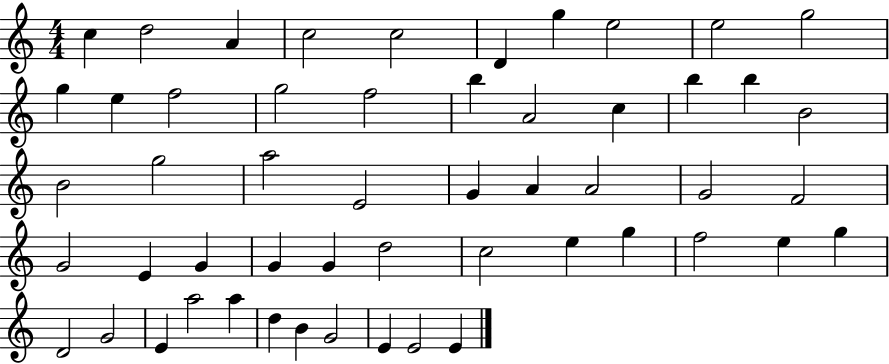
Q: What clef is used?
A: treble